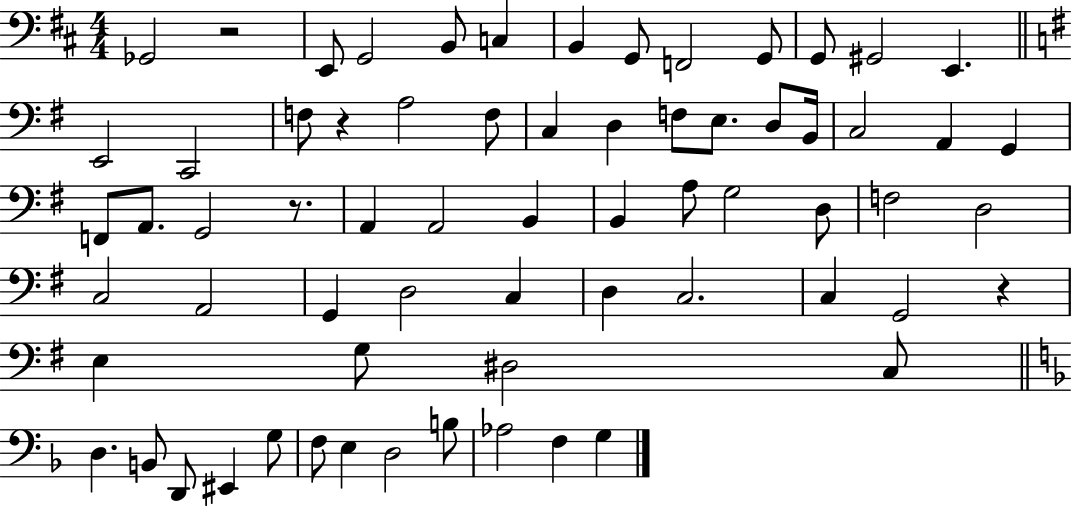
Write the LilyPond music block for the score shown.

{
  \clef bass
  \numericTimeSignature
  \time 4/4
  \key d \major
  ges,2 r2 | e,8 g,2 b,8 c4 | b,4 g,8 f,2 g,8 | g,8 gis,2 e,4. | \break \bar "||" \break \key g \major e,2 c,2 | f8 r4 a2 f8 | c4 d4 f8 e8. d8 b,16 | c2 a,4 g,4 | \break f,8 a,8. g,2 r8. | a,4 a,2 b,4 | b,4 a8 g2 d8 | f2 d2 | \break c2 a,2 | g,4 d2 c4 | d4 c2. | c4 g,2 r4 | \break e4 g8 dis2 c8 | \bar "||" \break \key f \major d4. b,8 d,8 eis,4 g8 | f8 e4 d2 b8 | aes2 f4 g4 | \bar "|."
}